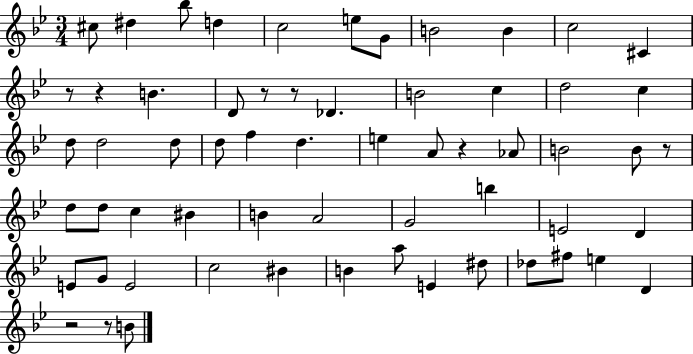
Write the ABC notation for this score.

X:1
T:
M:3/4
L:1/8
K:Bb
^c ^d2 b =d2 | c4 =e G | =B4 =B2 | c4 ^C2 |
z z2 =B3 | D z z _D3 | =B4 c2 | d4 c2 |
d d4 d | d f2 d3 | =e2 A z2 _A | =B4 =B z |
d d c2 ^B2 | =B2 A4 | G4 =b2 | =E4 D2 |
=E G =E4 | c4 ^B2 | =B2 a =E2 ^d | _d ^f =e2 =D2 |
z4 z =B |]